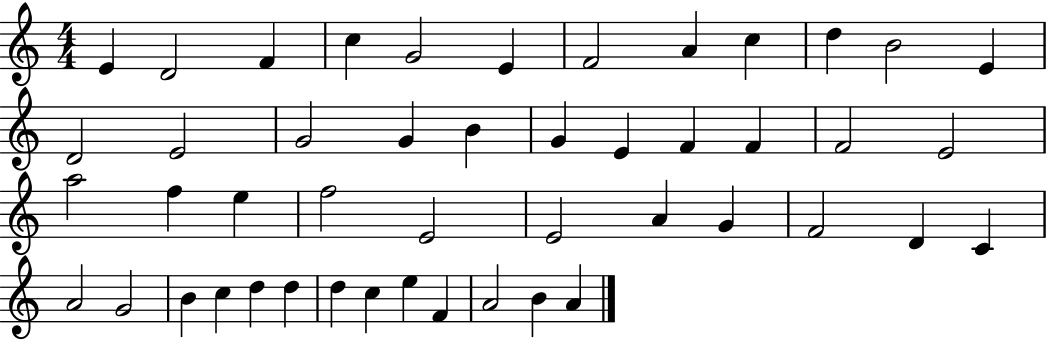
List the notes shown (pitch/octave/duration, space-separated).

E4/q D4/h F4/q C5/q G4/h E4/q F4/h A4/q C5/q D5/q B4/h E4/q D4/h E4/h G4/h G4/q B4/q G4/q E4/q F4/q F4/q F4/h E4/h A5/h F5/q E5/q F5/h E4/h E4/h A4/q G4/q F4/h D4/q C4/q A4/h G4/h B4/q C5/q D5/q D5/q D5/q C5/q E5/q F4/q A4/h B4/q A4/q